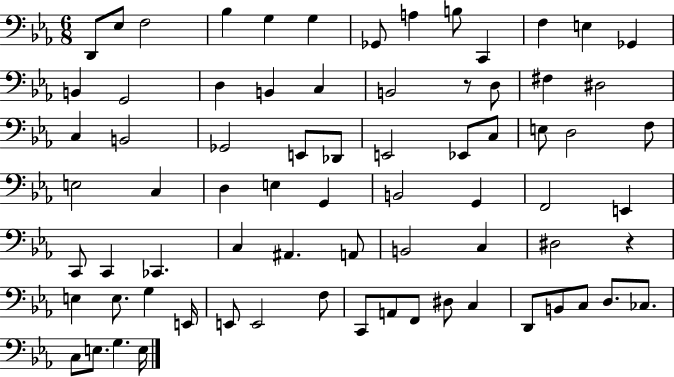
X:1
T:
M:6/8
L:1/8
K:Eb clef=bass
D,, E, F,4 | B,2 G,2 G,2 | _G,, =A,2 =B, C,,2 | F,2 =E,2 _G,,2 |
=B,,2 G,,4 | D,2 =B,,2 C,2 | =B,,4 z D, | ^F,2 ^D,4 |
C,2 =B,,4 | _G,,4 =E,, _D,, | =E,,4 _E,, C, | =E, D,4 F, |
=E,4 C,2 | D,2 =E,2 G,,2 | =B,,4 G,,2 | F,,4 =E,,2 |
C,, C,,2 _C,,3 | C,2 ^A,,3 =A,, | =B,,4 C,2 | ^D,4 z2 |
=E,2 =E,3/2 G,2 =E,,/2 | =E,, =E,,4 F, | C,, =A,, F,, ^D, C,2 | D,, =B,, C, D,3/2 _C,3/2 |
C, =E,3/2 G,3 =E,/2 |]